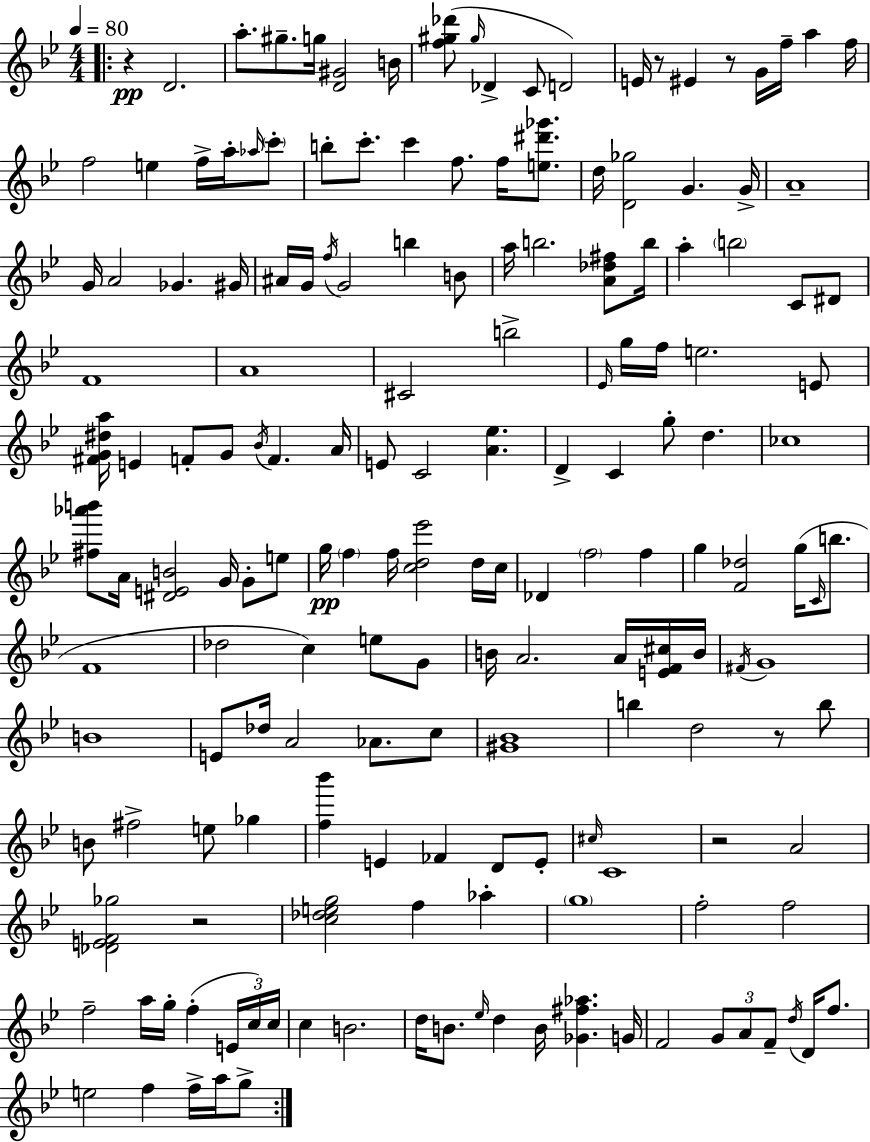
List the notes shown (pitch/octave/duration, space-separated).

R/q D4/h. A5/e. G#5/e. G5/s [D4,G#4]/h B4/s [F5,G#5,Db6]/e {G#5/s} Db4/q C4/e D4/h E4/s R/e E#4/q R/e G4/s F5/s A5/q F5/s F5/h E5/q F5/s A5/s {Ab5/s} C6/e B5/e C6/e. C6/q F5/e. F5/s [E5,D#6,Gb6]/e. D5/s [D4,Gb5]/h G4/q. G4/s A4/w G4/s A4/h Gb4/q. G#4/s A#4/s G4/s {F5/s} G4/h B5/q B4/e A5/s B5/h. [A4,Db5,F#5]/e B5/s A5/q B5/h C4/e D#4/e F4/w A4/w C#4/h B5/h {Eb4/s} G5/s F5/s E5/h. E4/e [F#4,G4,D#5,A5]/s E4/q F4/e G4/e {Bb4/s} F4/q. A4/s E4/e C4/h [A4,Eb5]/q. D4/q C4/q G5/e D5/q. Cb5/w [F#5,Ab6,B6]/e A4/s [D#4,E4,B4]/h G4/s G4/e E5/e G5/s F5/q F5/s [C5,D5,Eb6]/h D5/s C5/s Db4/q F5/h F5/q G5/q [F4,Db5]/h G5/s {C4/s} B5/e. F4/w Db5/h C5/q E5/e G4/e B4/s A4/h. A4/s [E4,F4,C#5]/s B4/s {F#4/s} G4/w B4/w E4/e Db5/s A4/h Ab4/e. C5/e [G#4,Bb4]/w B5/q D5/h R/e B5/e B4/e F#5/h E5/e Gb5/q [F5,Bb6]/q E4/q Fb4/q D4/e E4/e {C#5/s} C4/w R/h A4/h [Db4,E4,F4,Gb5]/h R/h [C5,Db5,E5,G5]/h F5/q Ab5/q G5/w F5/h F5/h F5/h A5/s G5/s F5/q 3(E4/s C5/s C5/s) C5/q B4/h. D5/s B4/e. {Eb5/s} D5/q B4/s [Gb4,F#5,Ab5]/q. G4/s F4/h 3(G4/e A4/e F4/e) {D5/s} D4/s F5/e. E5/h F5/q F5/s A5/s G5/e